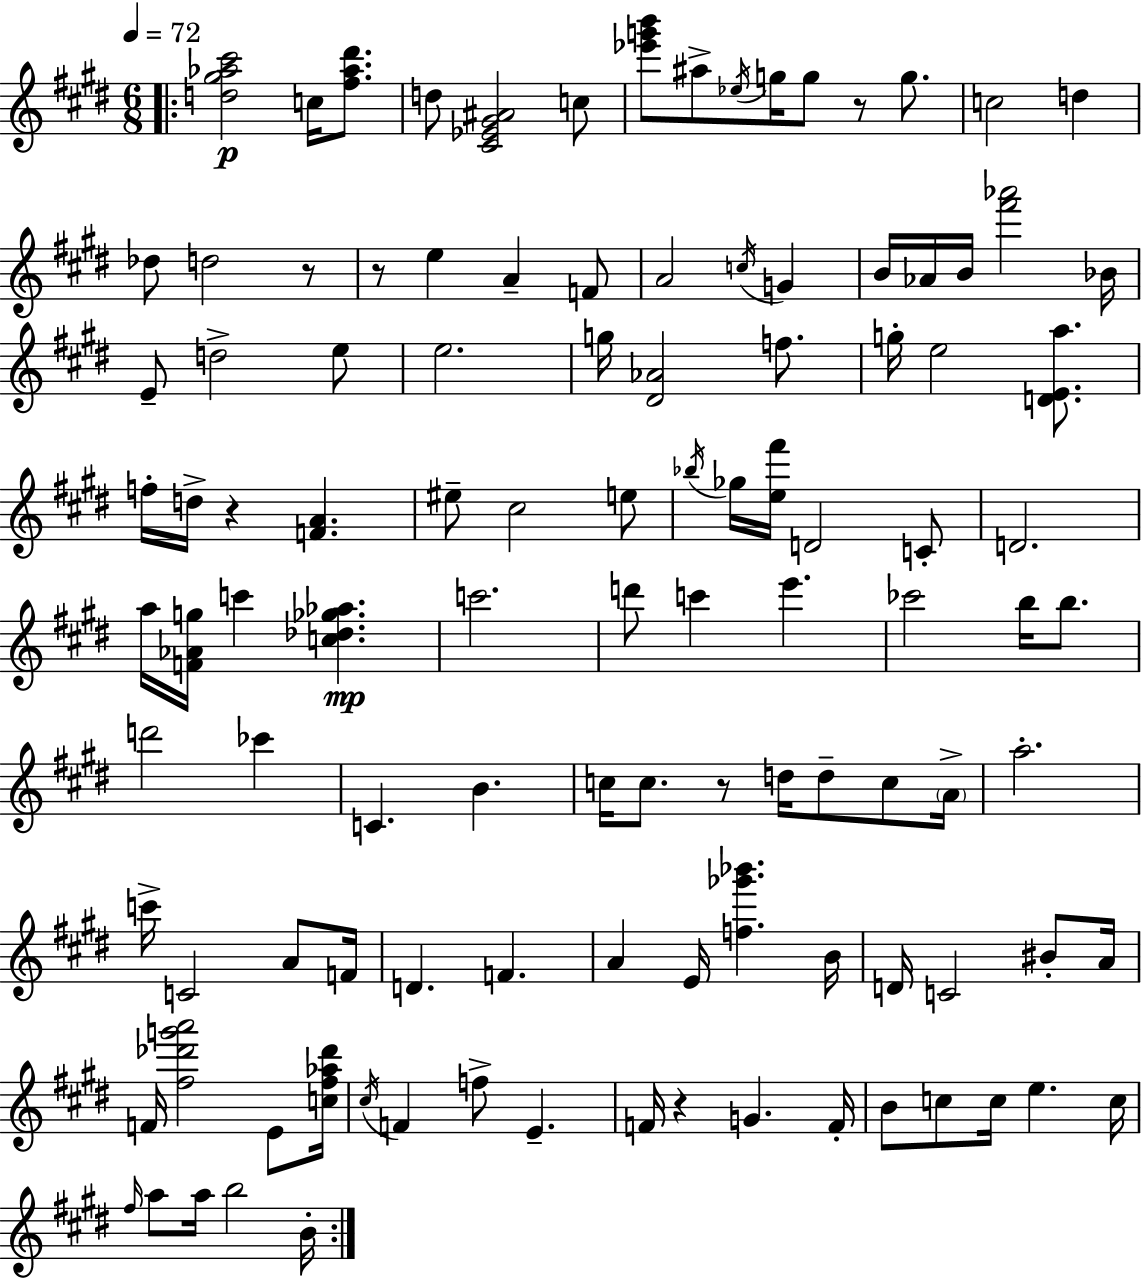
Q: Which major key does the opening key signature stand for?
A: E major